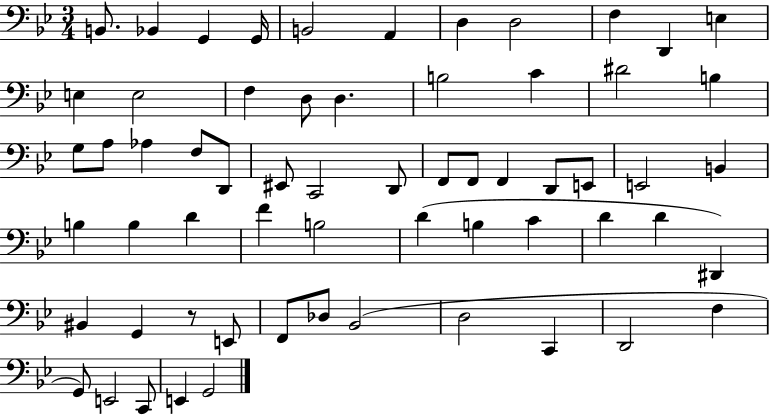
{
  \clef bass
  \numericTimeSignature
  \time 3/4
  \key bes \major
  b,8. bes,4 g,4 g,16 | b,2 a,4 | d4 d2 | f4 d,4 e4 | \break e4 e2 | f4 d8 d4. | b2 c'4 | dis'2 b4 | \break g8 a8 aes4 f8 d,8 | eis,8 c,2 d,8 | f,8 f,8 f,4 d,8 e,8 | e,2 b,4 | \break b4 b4 d'4 | f'4 b2 | d'4( b4 c'4 | d'4 d'4 dis,4) | \break bis,4 g,4 r8 e,8 | f,8 des8 bes,2( | d2 c,4 | d,2 f4 | \break g,8) e,2 c,8 | e,4 g,2 | \bar "|."
}